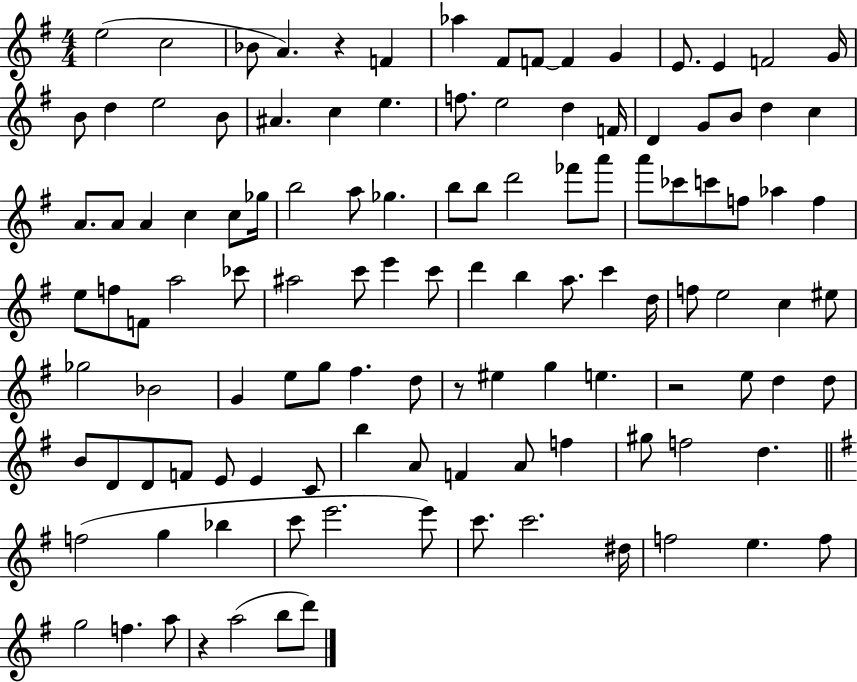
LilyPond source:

{
  \clef treble
  \numericTimeSignature
  \time 4/4
  \key g \major
  e''2( c''2 | bes'8 a'4.) r4 f'4 | aes''4 fis'8 f'8~ f'4 g'4 | e'8. e'4 f'2 g'16 | \break b'8 d''4 e''2 b'8 | ais'4. c''4 e''4. | f''8. e''2 d''4 f'16 | d'4 g'8 b'8 d''4 c''4 | \break a'8. a'8 a'4 c''4 c''8 ges''16 | b''2 a''8 ges''4. | b''8 b''8 d'''2 fes'''8 a'''8 | a'''8 ces'''8 c'''8 f''8 aes''4 f''4 | \break e''8 f''8 f'8 a''2 ces'''8 | ais''2 c'''8 e'''4 c'''8 | d'''4 b''4 a''8. c'''4 d''16 | f''8 e''2 c''4 eis''8 | \break ges''2 bes'2 | g'4 e''8 g''8 fis''4. d''8 | r8 eis''4 g''4 e''4. | r2 e''8 d''4 d''8 | \break b'8 d'8 d'8 f'8 e'8 e'4 c'8 | b''4 a'8 f'4 a'8 f''4 | gis''8 f''2 d''4. | \bar "||" \break \key g \major f''2( g''4 bes''4 | c'''8 e'''2. e'''8) | c'''8. c'''2. dis''16 | f''2 e''4. f''8 | \break g''2 f''4. a''8 | r4 a''2( b''8 d'''8) | \bar "|."
}